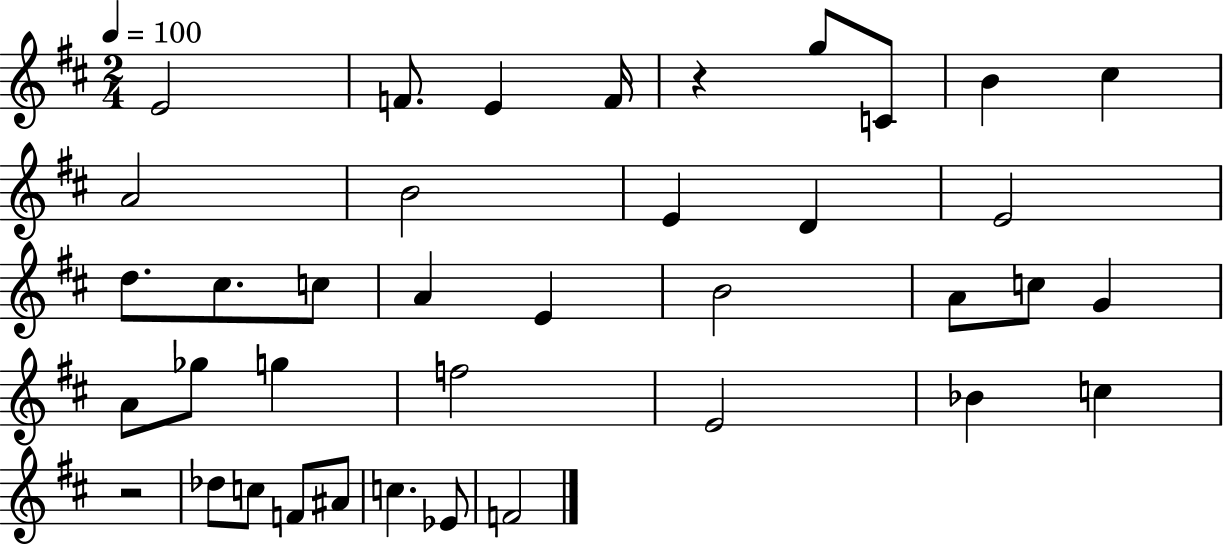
E4/h F4/e. E4/q F4/s R/q G5/e C4/e B4/q C#5/q A4/h B4/h E4/q D4/q E4/h D5/e. C#5/e. C5/e A4/q E4/q B4/h A4/e C5/e G4/q A4/e Gb5/e G5/q F5/h E4/h Bb4/q C5/q R/h Db5/e C5/e F4/e A#4/e C5/q. Eb4/e F4/h